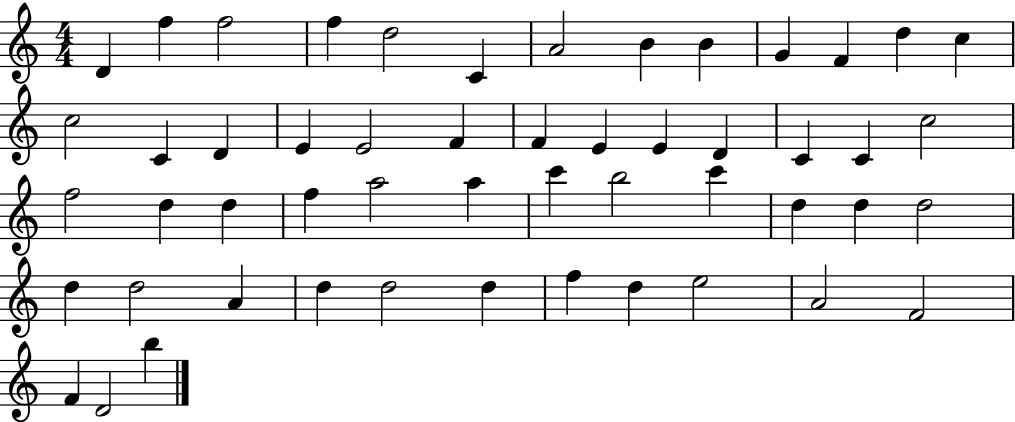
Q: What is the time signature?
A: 4/4